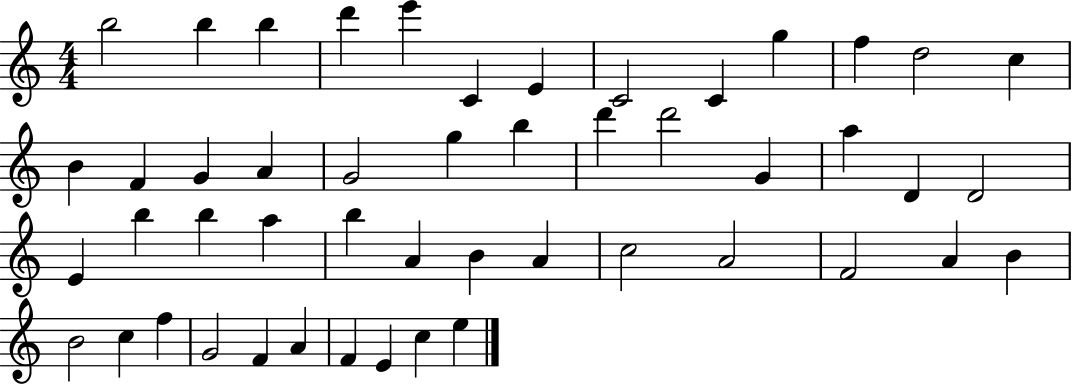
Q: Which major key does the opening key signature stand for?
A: C major